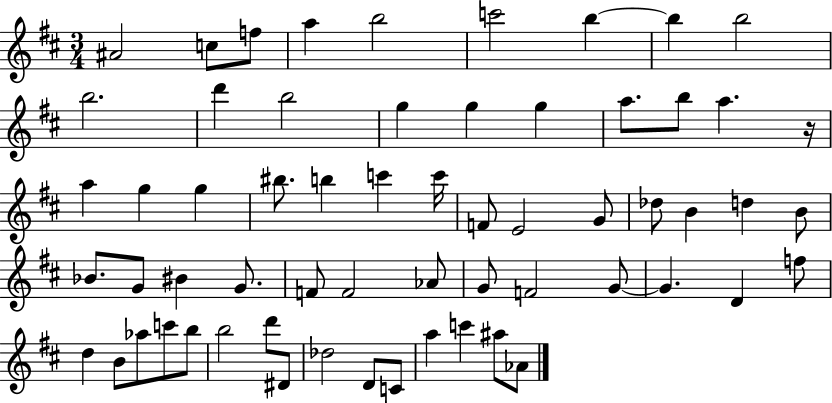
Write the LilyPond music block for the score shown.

{
  \clef treble
  \numericTimeSignature
  \time 3/4
  \key d \major
  ais'2 c''8 f''8 | a''4 b''2 | c'''2 b''4~ | b''4 b''2 | \break b''2. | d'''4 b''2 | g''4 g''4 g''4 | a''8. b''8 a''4. r16 | \break a''4 g''4 g''4 | bis''8. b''4 c'''4 c'''16 | f'8 e'2 g'8 | des''8 b'4 d''4 b'8 | \break bes'8. g'8 bis'4 g'8. | f'8 f'2 aes'8 | g'8 f'2 g'8~ | g'4. d'4 f''8 | \break d''4 b'8 aes''8 c'''8 b''8 | b''2 d'''8 dis'8 | des''2 d'8 c'8 | a''4 c'''4 ais''8 aes'8 | \break \bar "|."
}